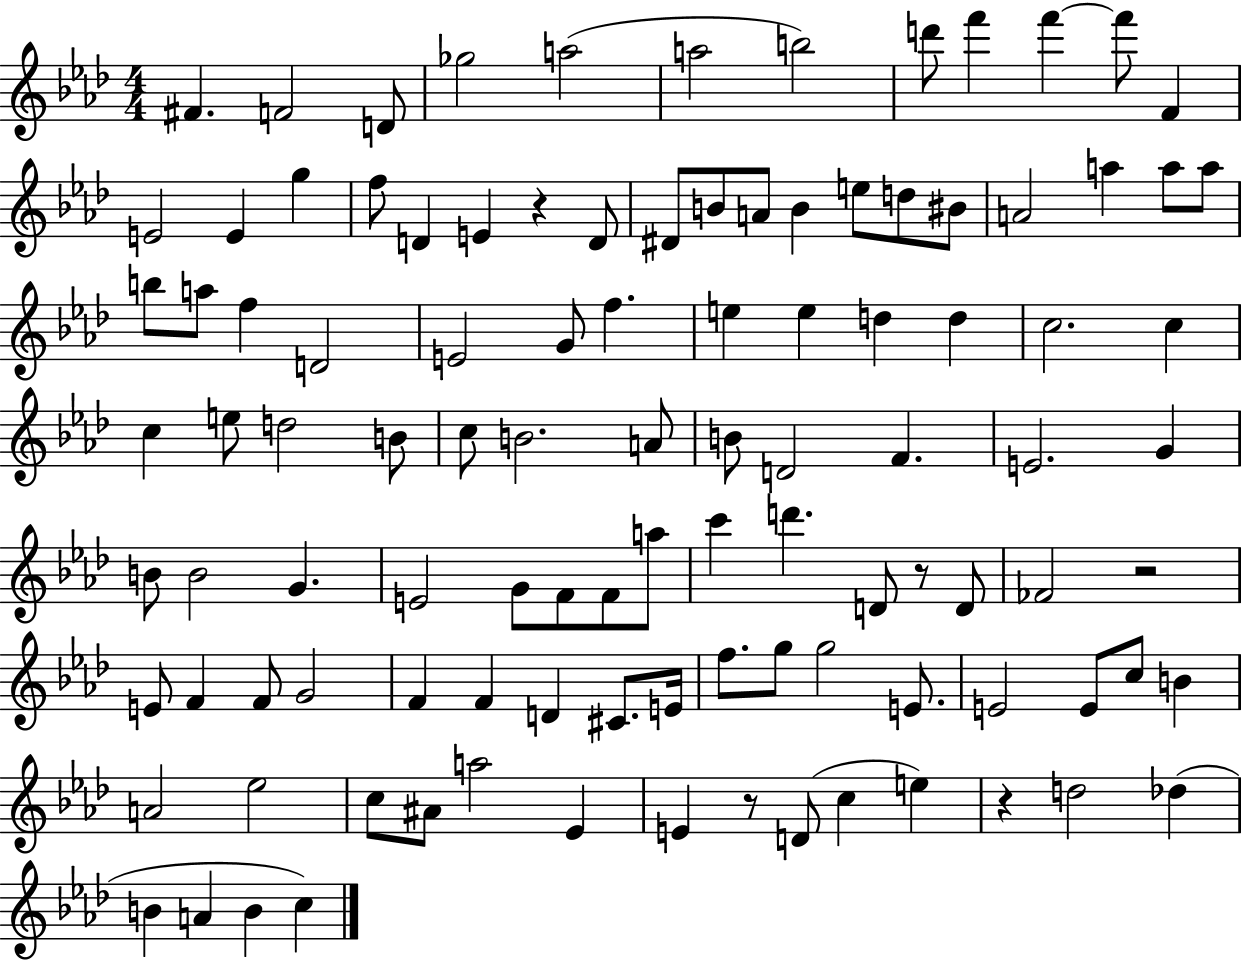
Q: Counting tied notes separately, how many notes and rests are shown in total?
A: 106